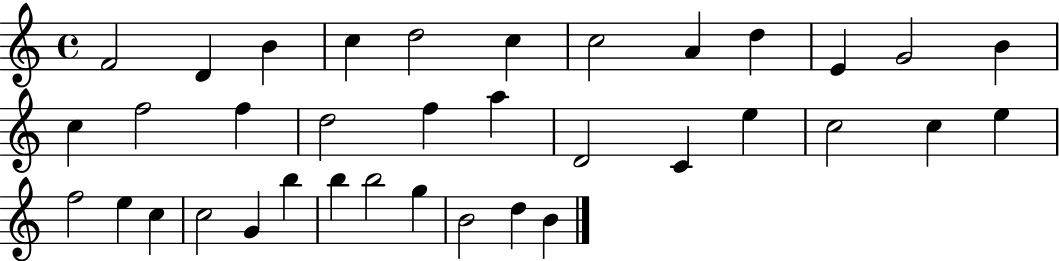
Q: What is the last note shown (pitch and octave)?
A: B4